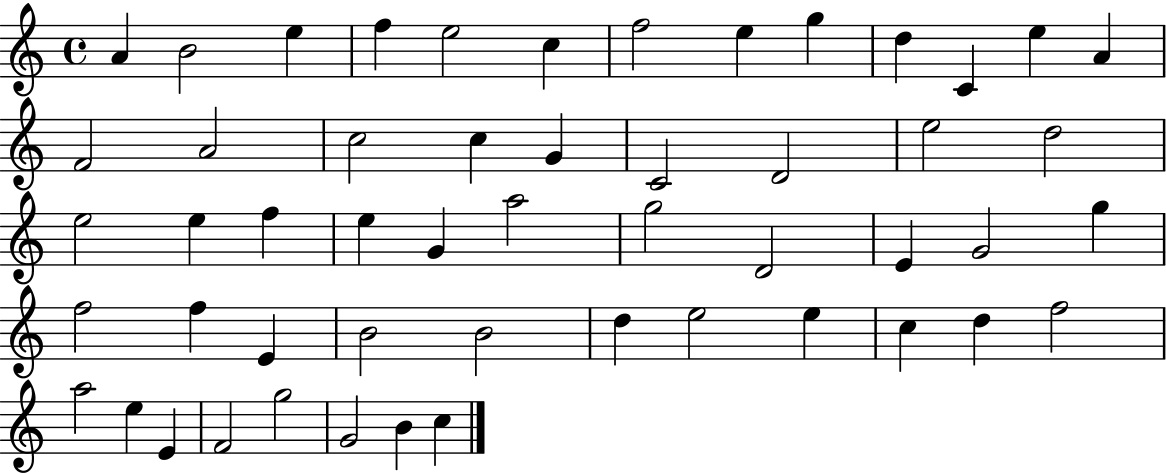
{
  \clef treble
  \time 4/4
  \defaultTimeSignature
  \key c \major
  a'4 b'2 e''4 | f''4 e''2 c''4 | f''2 e''4 g''4 | d''4 c'4 e''4 a'4 | \break f'2 a'2 | c''2 c''4 g'4 | c'2 d'2 | e''2 d''2 | \break e''2 e''4 f''4 | e''4 g'4 a''2 | g''2 d'2 | e'4 g'2 g''4 | \break f''2 f''4 e'4 | b'2 b'2 | d''4 e''2 e''4 | c''4 d''4 f''2 | \break a''2 e''4 e'4 | f'2 g''2 | g'2 b'4 c''4 | \bar "|."
}